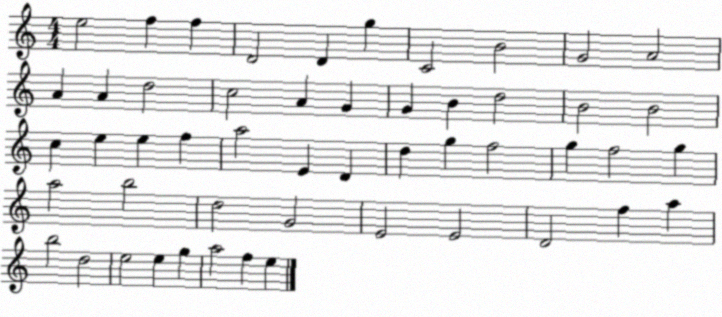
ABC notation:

X:1
T:
M:4/4
L:1/8
K:C
e4 f2 f2 | D4 D2 g2 | C4 B4 | G4 A4 |
A2 A2 d4 | c4 A2 G2 | G2 B2 d4 | B4 B4 |
c2 e2 e2 f2 | a4 E2 D2 | d2 g2 f4 | g2 f4 g2 |
a4 b4 | d4 G4 | E4 E4 | D4 f2 a2 |
b4 d4 | e4 e2 g2 | a4 f2 e2 |]